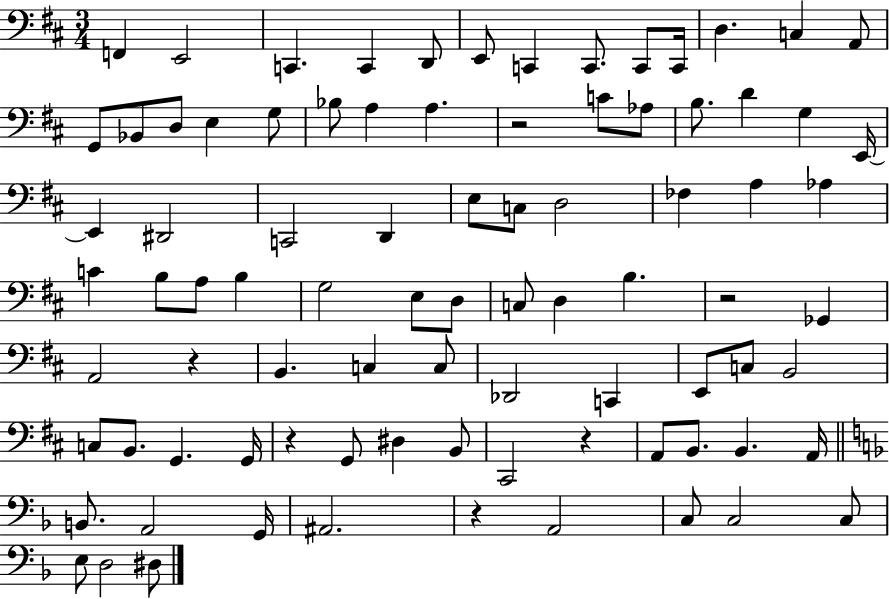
X:1
T:
M:3/4
L:1/8
K:D clef=bass
=F,,2 E,,4 | =C,,3 =C,,2 D,, | E,, =C,,2 =C,,3/2 =C,, =C,,/2 | D,3 =C,2 A,, |
G,, _B,, D, E,2 G, | _B, A,2 A,3 | z4 =C _A, | B,3/2 D2 G,2 E,,/2- |
E,,2 ^D,,4 | =C,,4 D,,2 | E, =C, D,4 | _F,2 A,2 _A,2 |
=C2 B, A, B,2 | G,4 E, D, | =C, D,2 B,3 | z4 _G,,2 |
A,,4 z2 | B,,3 =C,2 =C, | _D,,4 =C,,2 | E,, =C, B,,4 |
=C, B,,3/2 G,,3 G,,/2 | z2 G,, ^D,2 B,, | C,,4 z2 | A,, B,,3/2 B,,3 A,,/2 ||
K:F clef=bass
=B,,3/2 A,,4 G,,/2 | ^A,,6 | z2 A,,4 | C, C,4 C, |
E, D,4 ^D, |]